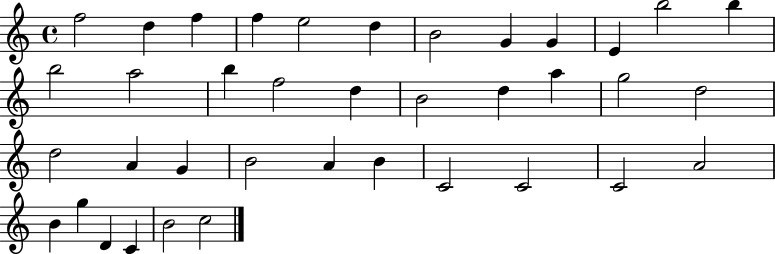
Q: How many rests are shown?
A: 0